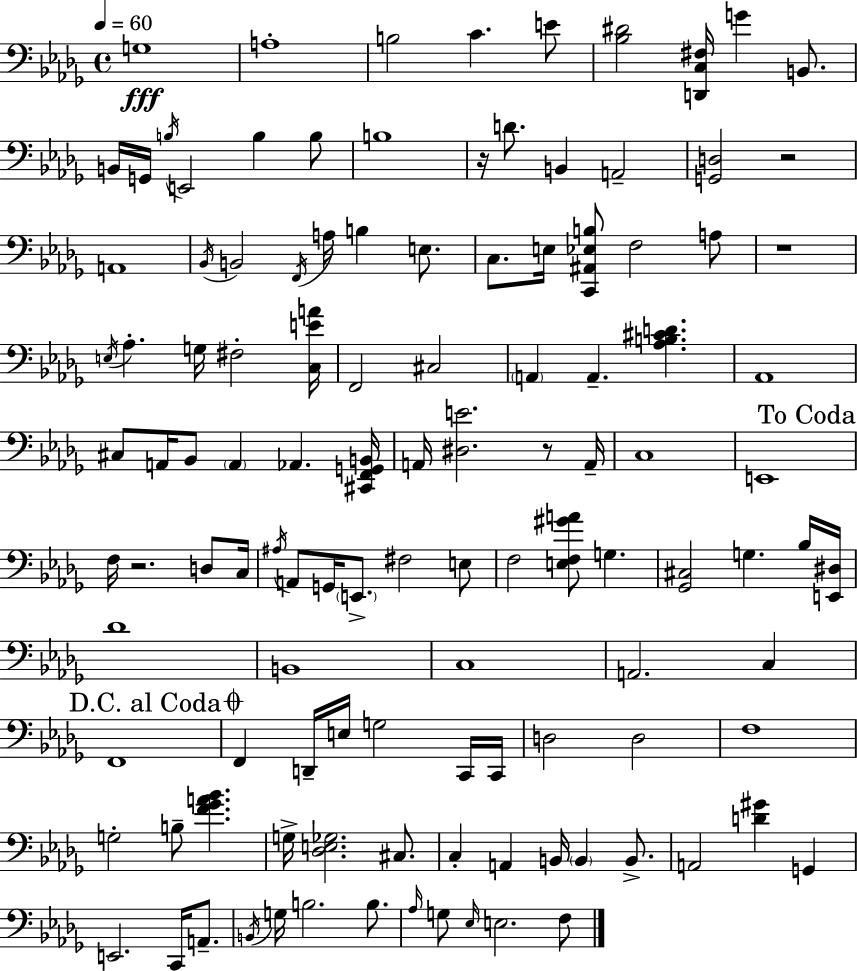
G3/w A3/w B3/h C4/q. E4/e [Bb3,D#4]/h [D2,C3,F#3]/s G4/q B2/e. B2/s G2/s {B3/s} E2/h B3/q B3/e B3/w R/s D4/e. B2/q A2/h [G2,D3]/h R/h A2/w {Bb2/s} B2/h {F2/s} A3/s B3/q E3/e. C3/e. E3/s [C2,A#2,Eb3,B3]/e F3/h A3/e R/w {E3/s} Ab3/q. G3/s F#3/h [C3,E4,A4]/s F2/h C#3/h A2/q A2/q. [Ab3,B3,C#4,D4]/q. Ab2/w C#3/e A2/s Bb2/e A2/q Ab2/q. [C#2,F2,G2,B2]/s A2/s [D#3,E4]/h. R/e A2/s C3/w E2/w F3/s R/h. D3/e C3/s {A#3/s} A2/e G2/s E2/e. F#3/h E3/e F3/h [E3,F3,G#4,A4]/e G3/q. [Gb2,C#3]/h G3/q. Bb3/s [E2,D#3]/s Db4/w B2/w C3/w A2/h. C3/q F2/w F2/q D2/s E3/s G3/h C2/s C2/s D3/h D3/h F3/w G3/h B3/e [F4,Gb4,A4,Bb4]/q. G3/s [Db3,E3,Gb3]/h. C#3/e. C3/q A2/q B2/s B2/q B2/e. A2/h [D4,G#4]/q G2/q E2/h. C2/s A2/e. {B2/s} G3/s B3/h. B3/e. {Ab3/s} G3/e {Eb3/s} E3/h. F3/e